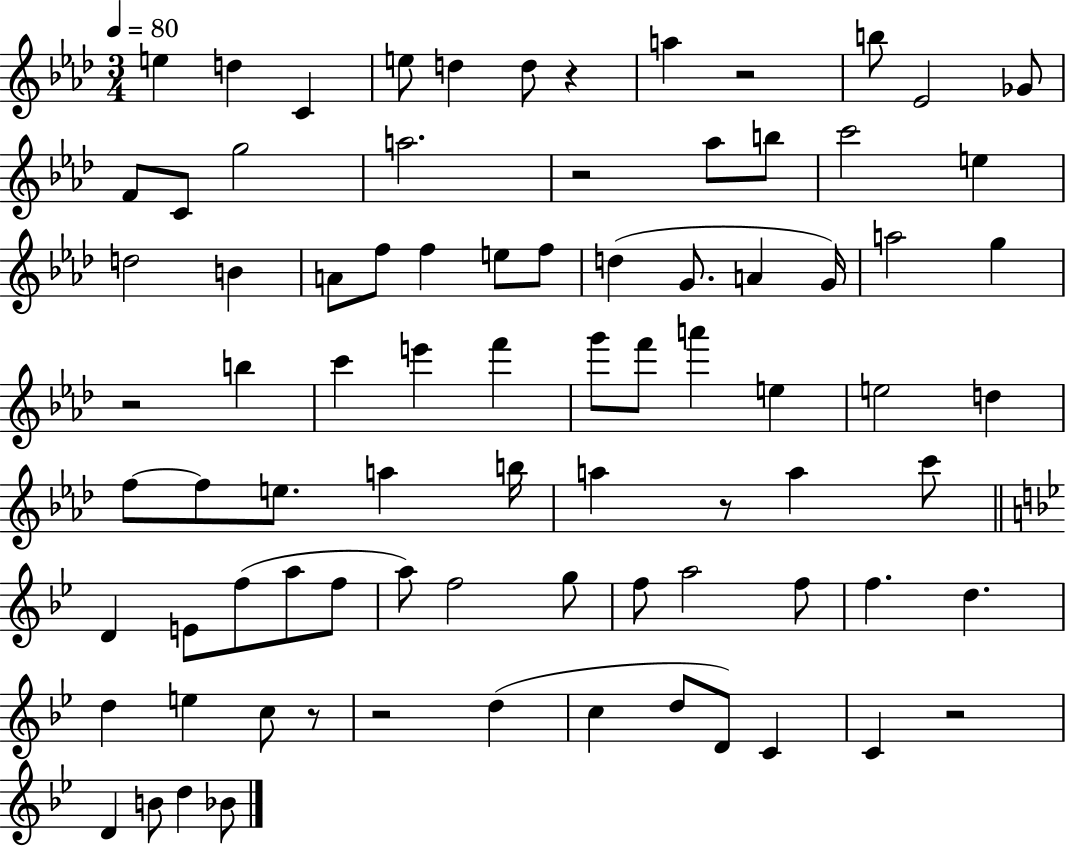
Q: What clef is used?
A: treble